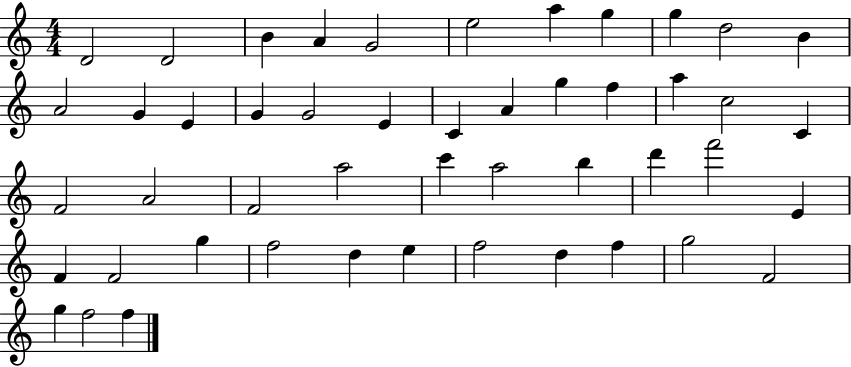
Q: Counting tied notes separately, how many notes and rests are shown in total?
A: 48